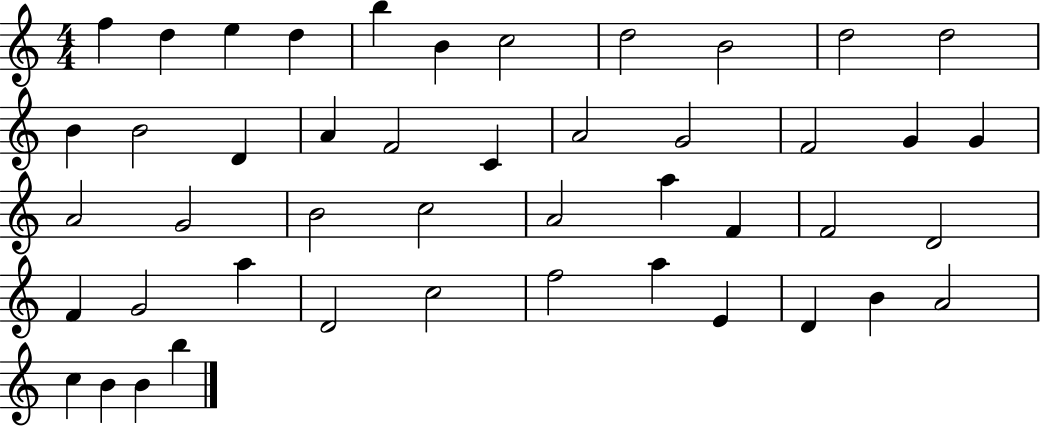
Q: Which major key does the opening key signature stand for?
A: C major